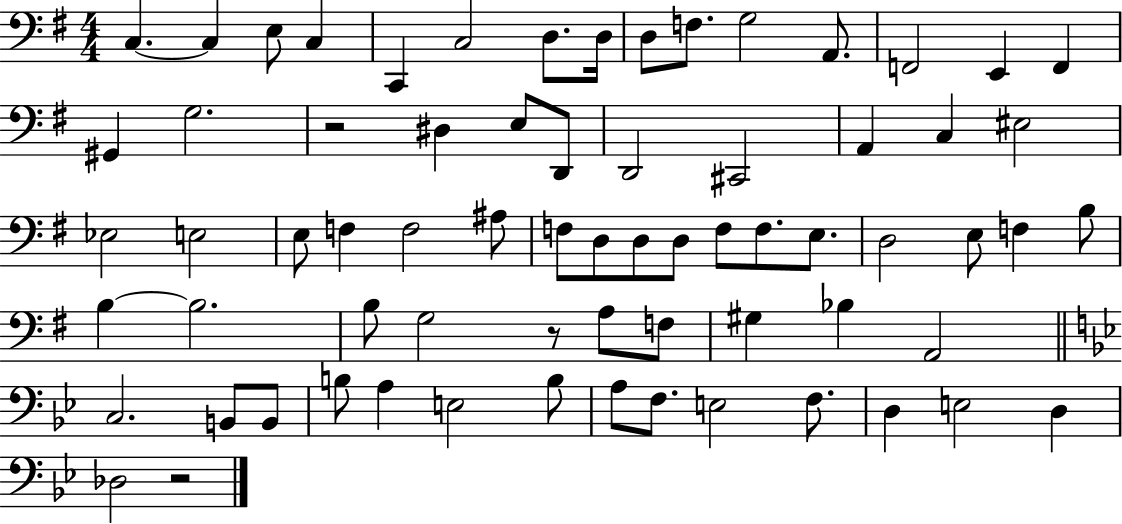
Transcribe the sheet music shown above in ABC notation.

X:1
T:
M:4/4
L:1/8
K:G clef=bass
C,3- C,2 E, C,2 | C,,2 C,4 D,3/2 D,/2 | D, =F,3/2 G,4 A,,3/2 | =F,,4 E,,2 =F,,2 |
^G,,2 =G,6 | z4 ^D,2 E, =D,, | D,,4 ^C,,4 | A,,2 C,2 ^E,4 |
_E,4 =E,4 | E, =F,2 =F,4 ^A, | =F, D, D, D, =F, =F,3/2 E,3/2 | D,4 E, =F,2 B, |
B,2- B,6 | B, G,4 z A, =F, | ^G,2 _B,2 A,,4 ||
K:Gm clef=bass
C,6 =B,, =B,, | =B, A,2 =E,4 =B, | A, F,3/2 =E,4 F,3/2 | D,2 =E,4 D,2 |
_D,4 z4 |]